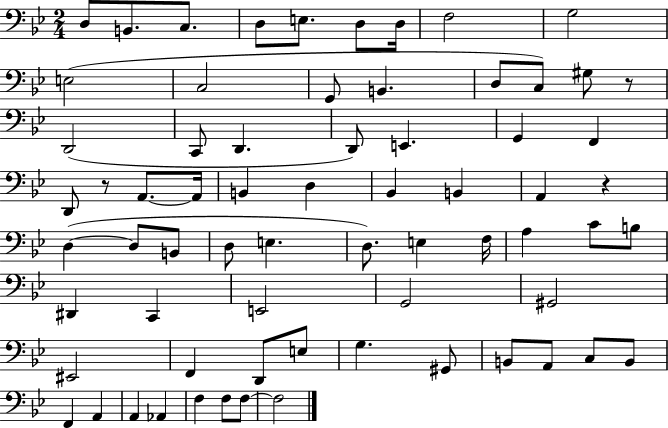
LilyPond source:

{
  \clef bass
  \numericTimeSignature
  \time 2/4
  \key bes \major
  d8 b,8. c8. | d8 e8. d8 d16 | f2 | g2 | \break e2( | c2 | g,8 b,4. | d8 c8) gis8 r8 | \break d,2( | c,8 d,4. | d,8) e,4. | g,4 f,4 | \break d,8 r8 a,8.~ a,16 | b,4 d4 | bes,4 b,4 | a,4 r4 | \break d4~( d8 b,8 | d8 e4. | d8.) e4 f16 | a4 c'8 b8 | \break dis,4 c,4 | e,2 | g,2 | gis,2 | \break eis,2 | f,4 d,8 e8 | g4. gis,8 | b,8 a,8 c8 b,8 | \break f,4 a,4 | a,4 aes,4 | f4 f8 f8~ | f2 | \break \bar "|."
}